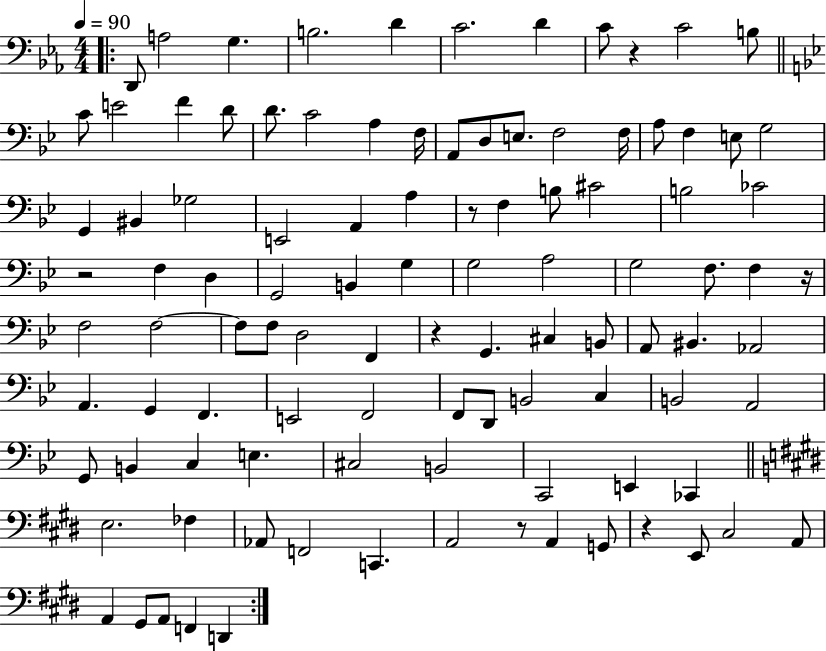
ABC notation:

X:1
T:
M:4/4
L:1/8
Q:1/4=90
K:Eb clef=bass
|: D,, =A,4 G,3 | =B,6 D2 | C6 D2 | C z2 C4 =B, ||
K:Bb clef=bass
C =E4 F2 D | D3/2 C4 A,2 F,/2 | A,, D, =E,3/2 F,4 F,/2 | A, F,2 =E, G,4 |
G,,2 ^B,,2 _G,4 | =E,,4 A,,2 A,2 | z F,2 =B, ^C4 | =B,4 _C4 |
z4 F,2 D,2 | G,,4 =B,,2 G,2 | G,4 A,4 | G,4 F,3/2 F,2 z/2 |
F,4 F,4- | F, F, D,4 F,,2 | z2 G,,3 ^C,2 =B,, | A,, ^B,,3 _A,,4 |
A,,3 G,,2 F,,3 | =E,,4 F,,4 | F,, D,, =B,,4 C,2 | =B,,4 A,,4 |
G,, =B,,2 C,2 =E,3 | ^C,4 =B,,4 | C,,4 =E,,2 _C,,2 ||
K:E clef=bass
E,6 _F,2 | _A,, =F,,4 =C,,3 | A,,4 z A,,2 =G,, | z2 E,, C,4 A,, |
A,,2 G,, A,, =F,,2 =D,,2 :|